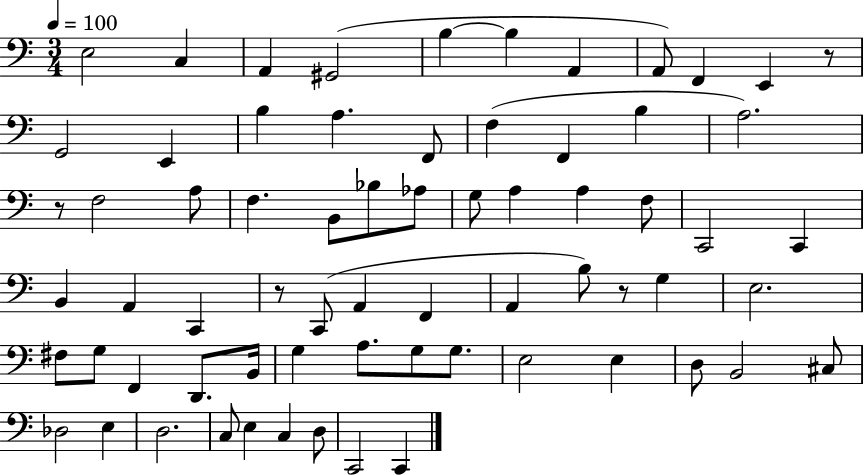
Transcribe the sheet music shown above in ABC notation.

X:1
T:
M:3/4
L:1/8
Q:1/4=100
K:C clef=bass
E,4 C,2 | A,,2 (^G,,4 | B,2- B,2 A,,2 | A,,) F,,2 E,,2 z |
G,,4 E,,2 | B,2 A,3 F,, | (F,2 F,,2 B,2 | A,6) |
z F,4 A, | F,3 B,, _B, _A, | G, A,2 A,2 F, | C,,4 C,,2 |
B,,2 A,,2 C,,2 | z (C,, A,,2 F,,2 | A,,2 B,) z G,2 | E,6 |
^F, G, =F,,2 D,,3/2 B,,/2 | G,2 A,3/2 G, G,3/2 | E,4 E,2 | D, B,,4 ^C, |
_D,4 E,2 | D,6 | C, E,2 C,2 D, | C,,4 C,,2 |]